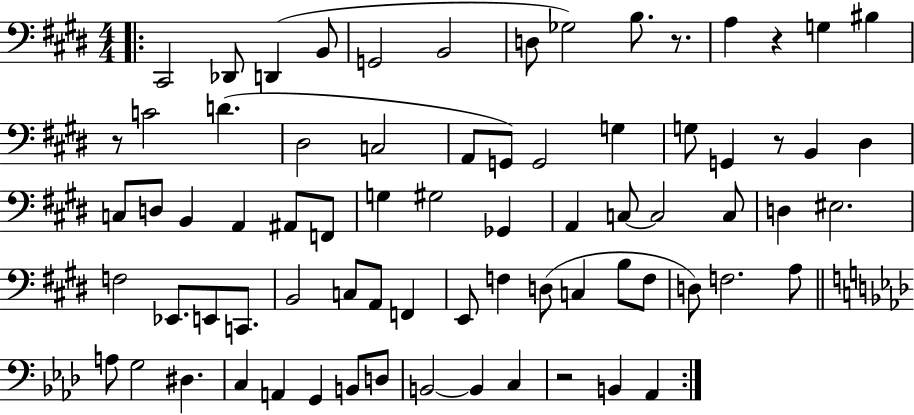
C#2/h Db2/e D2/q B2/e G2/h B2/h D3/e Gb3/h B3/e. R/e. A3/q R/q G3/q B#3/q R/e C4/h D4/q. D#3/h C3/h A2/e G2/e G2/h G3/q G3/e G2/q R/e B2/q D#3/q C3/e D3/e B2/q A2/q A#2/e F2/e G3/q G#3/h Gb2/q A2/q C3/e C3/h C3/e D3/q E#3/h. F3/h Eb2/e. E2/e C2/e. B2/h C3/e A2/e F2/q E2/e F3/q D3/e C3/q B3/e F3/e D3/e F3/h. A3/e A3/e G3/h D#3/q. C3/q A2/q G2/q B2/e D3/e B2/h B2/q C3/q R/h B2/q Ab2/q